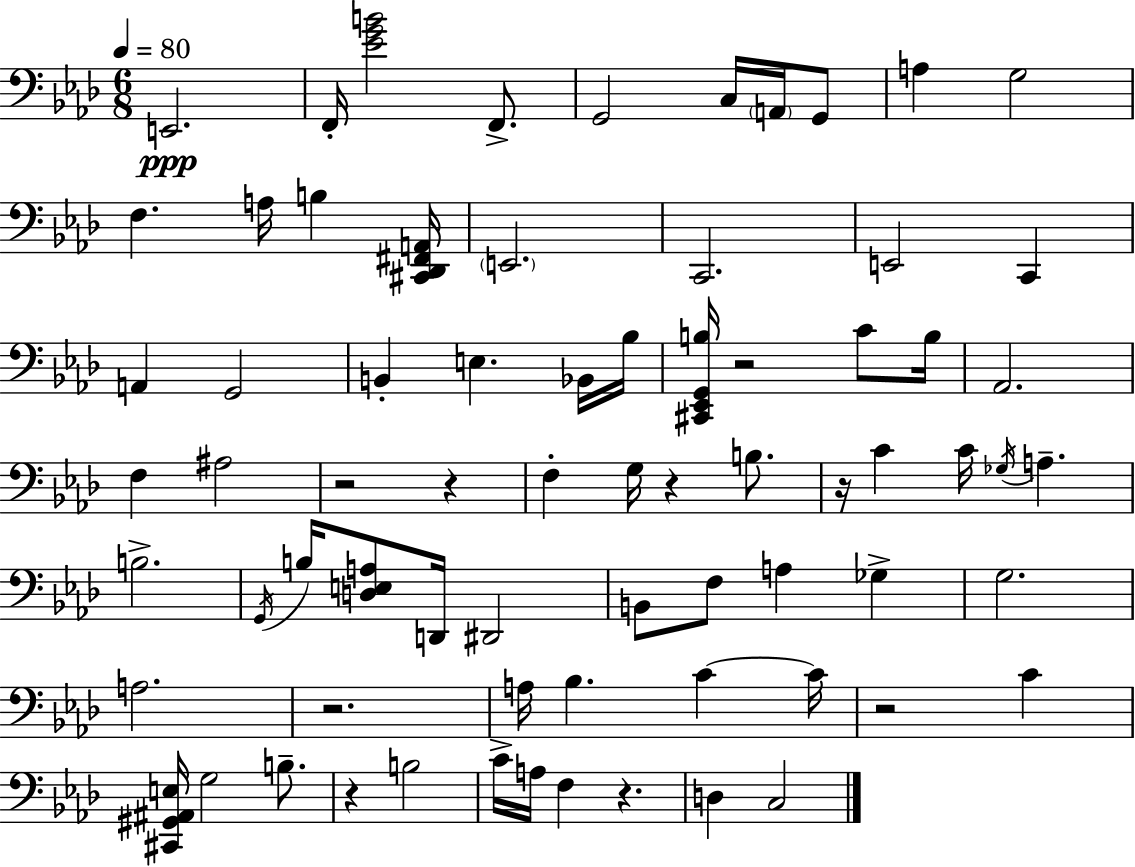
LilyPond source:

{
  \clef bass
  \numericTimeSignature
  \time 6/8
  \key f \minor
  \tempo 4 = 80
  e,2.\ppp | f,16-. <ees' g' b'>2 f,8.-> | g,2 c16 \parenthesize a,16 g,8 | a4 g2 | \break f4. a16 b4 <cis, des, fis, a,>16 | \parenthesize e,2. | c,2. | e,2 c,4 | \break a,4 g,2 | b,4-. e4. bes,16 bes16 | <cis, ees, g, b>16 r2 c'8 b16 | aes,2. | \break f4 ais2 | r2 r4 | f4-. g16 r4 b8. | r16 c'4 c'16 \acciaccatura { ges16 } a4.-- | \break b2.-> | \acciaccatura { g,16 } b16 <d e a>8 d,16 dis,2 | b,8 f8 a4 ges4-> | g2. | \break a2. | r2. | a16 bes4. c'4~ c'16 | r2 c'4 | \break <cis, gis, ais, e>16 g2 b8.-- | r4 b2 | c'16-> a16 f4 r4. | d4 c2 | \break \bar "|."
}